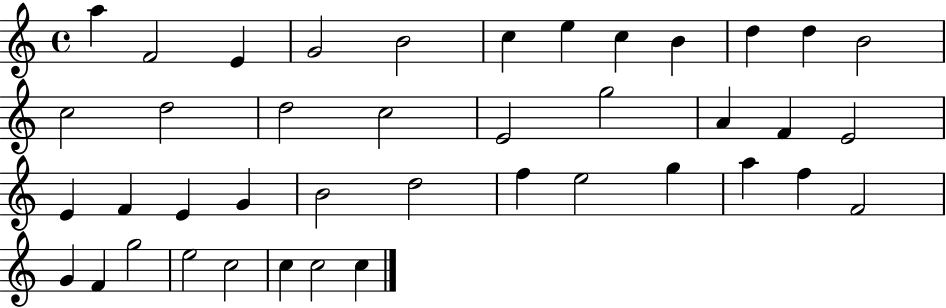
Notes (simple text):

A5/q F4/h E4/q G4/h B4/h C5/q E5/q C5/q B4/q D5/q D5/q B4/h C5/h D5/h D5/h C5/h E4/h G5/h A4/q F4/q E4/h E4/q F4/q E4/q G4/q B4/h D5/h F5/q E5/h G5/q A5/q F5/q F4/h G4/q F4/q G5/h E5/h C5/h C5/q C5/h C5/q